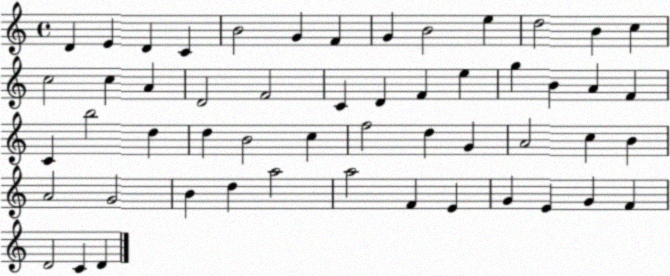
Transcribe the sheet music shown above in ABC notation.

X:1
T:
M:C
L:1/8
K:C
D2 E2 D2 C2 | B4 G2 F2 | G2 B4 e2 | d4 B2 c2 |
c4 c2 A2 | D4 F4 | C2 D2 F2 e2 | g2 B2 A2 F2 |
C2 b4 d2 | d2 B4 c2 | f4 d2 G2 | A4 c2 B2 |
A4 G4 | B2 d2 a4 | a4 F2 E2 | G2 E2 G2 F2 |
D4 C2 D2 |]